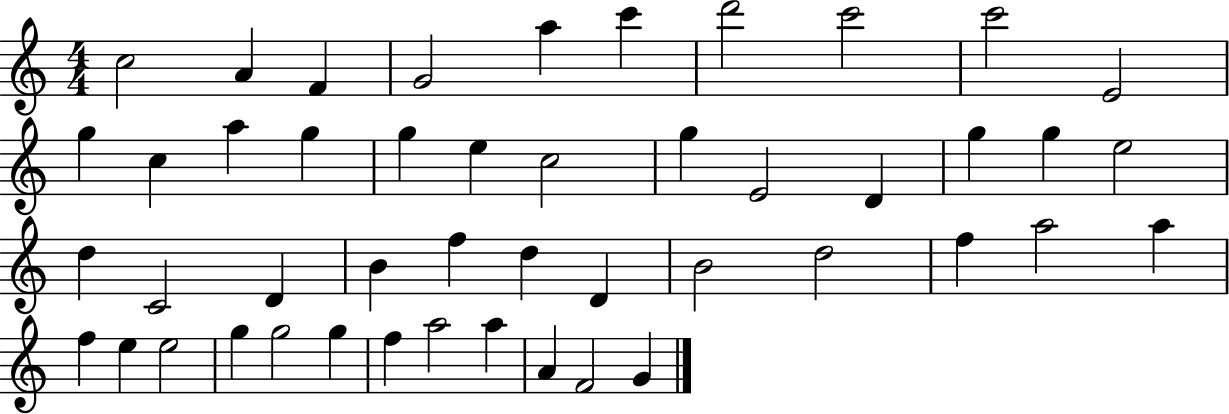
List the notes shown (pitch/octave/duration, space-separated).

C5/h A4/q F4/q G4/h A5/q C6/q D6/h C6/h C6/h E4/h G5/q C5/q A5/q G5/q G5/q E5/q C5/h G5/q E4/h D4/q G5/q G5/q E5/h D5/q C4/h D4/q B4/q F5/q D5/q D4/q B4/h D5/h F5/q A5/h A5/q F5/q E5/q E5/h G5/q G5/h G5/q F5/q A5/h A5/q A4/q F4/h G4/q